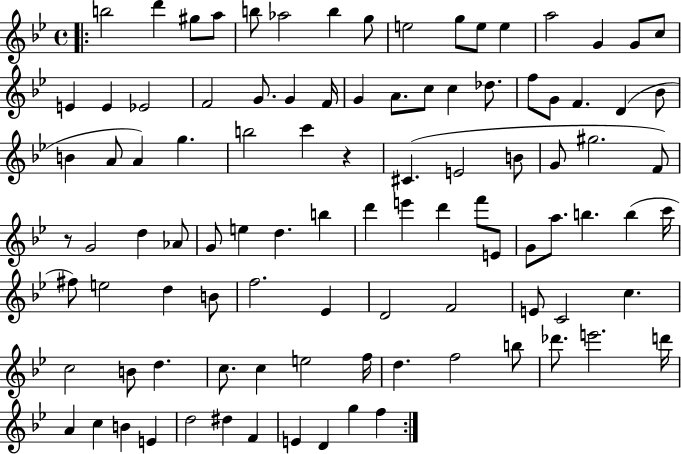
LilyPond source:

{
  \clef treble
  \time 4/4
  \defaultTimeSignature
  \key bes \major
  \repeat volta 2 { \bar ".|:" b''2 d'''4 gis''8 a''8 | b''8 aes''2 b''4 g''8 | e''2 g''8 e''8 e''4 | a''2 g'4 g'8 c''8 | \break e'4 e'4 ees'2 | f'2 g'8. g'4 f'16 | g'4 a'8. c''8 c''4 des''8. | f''8 g'8 f'4. d'4( bes'8 | \break b'4 a'8 a'4) g''4. | b''2 c'''4 r4 | cis'4.( e'2 b'8 | g'8 gis''2. f'8) | \break r8 g'2 d''4 aes'8 | g'8 e''4 d''4. b''4 | d'''4 e'''4 d'''4 f'''8 e'8 | g'8 a''8. b''4. b''4( c'''16 | \break fis''8) e''2 d''4 b'8 | f''2. ees'4 | d'2 f'2 | e'8 c'2 c''4. | \break c''2 b'8 d''4. | c''8. c''4 e''2 f''16 | d''4. f''2 b''8 | des'''8. e'''2. d'''16 | \break a'4 c''4 b'4 e'4 | d''2 dis''4 f'4 | e'4 d'4 g''4 f''4 | }
}